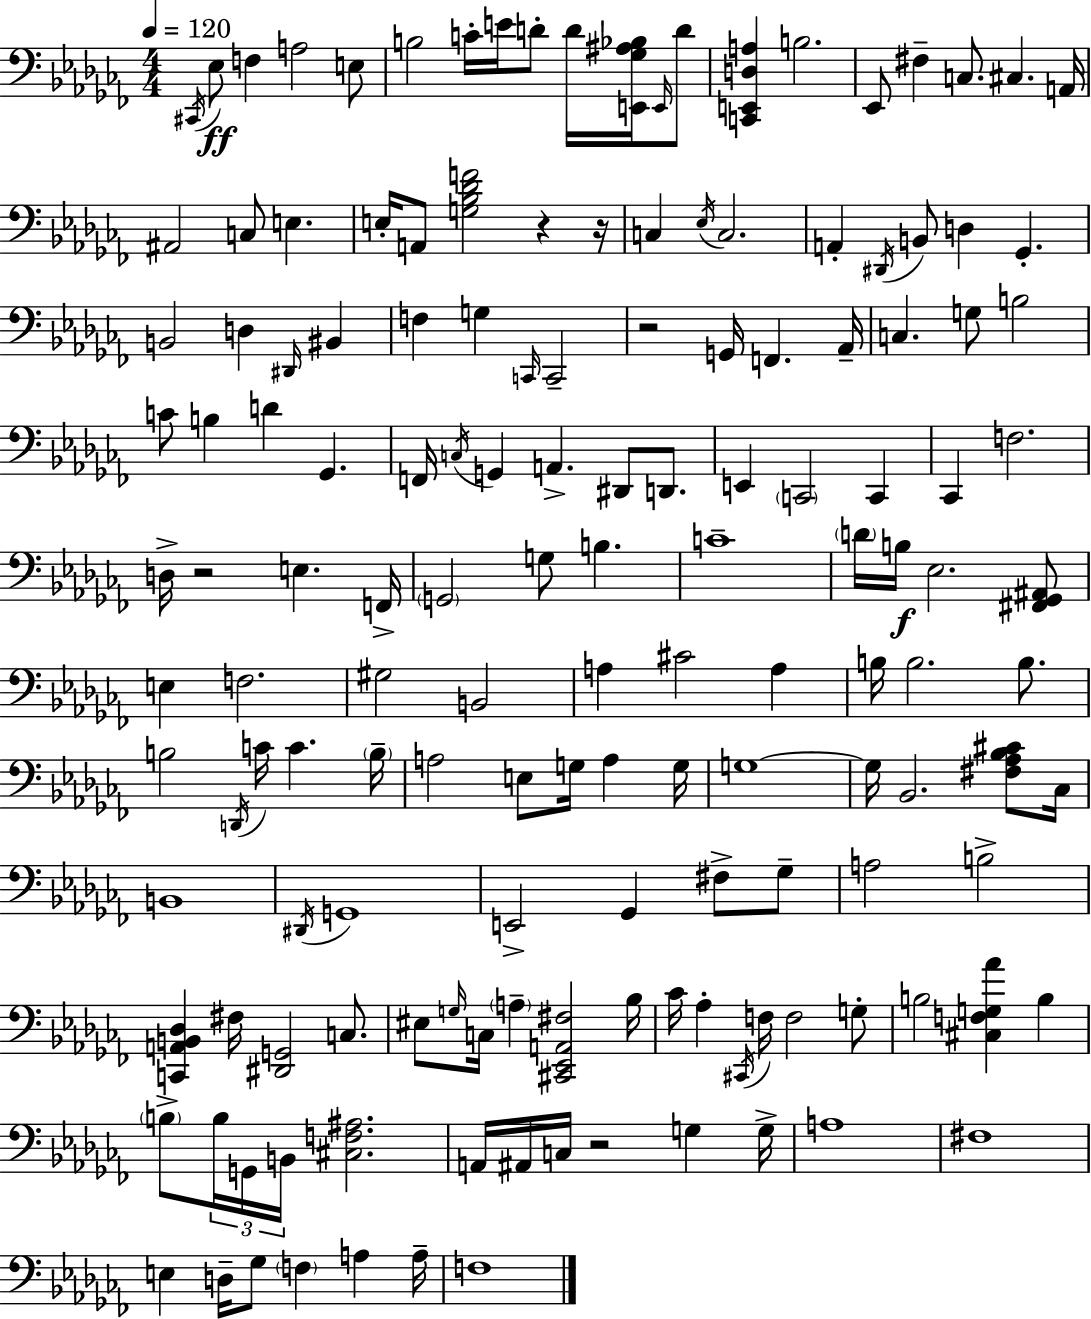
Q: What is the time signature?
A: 4/4